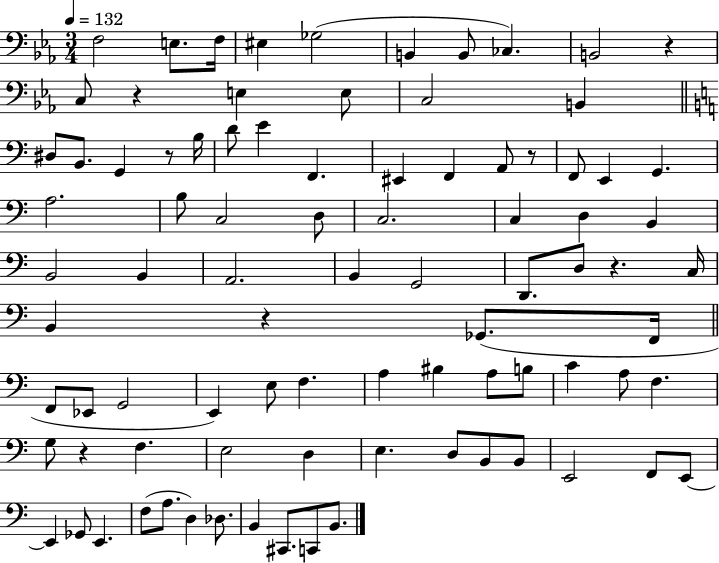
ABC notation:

X:1
T:
M:3/4
L:1/8
Q:1/4=132
K:Eb clef=bass
F,4 =E,3/2 F,/2 | ^E,2 (_G,4 | =B,,2 =B,, _C,3) | =B,,4 z2 |
C, z2 =E,2 =E, | C,4 =B,,2 ||
K:C clef=bass
^D, B,,3/2 G,,2 z B,/2 | D E2 F,,3 | ^E,,2 F,,2 A,, z | F,, E,,2 G,,3 |
A,6 | B, C,4 D, | C,6 | C,2 D,2 B,,2 |
B,,4 B,,2 | A,,6 | B,,2 G,,4 | D,,3/2 D, z3 C,/2 |
B,,2 z2 (_G,,3/2 F,,/2 ||
K:C clef=bass
F,, _E,, G,,4 | E,,2) E, F,3 | A,2 ^B,2 A, =B, | C2 A, F,3 |
G, z2 F,3 | E,4 D,2 | E,3 D, B,, B,, | E,,4 F,, E,,- |
E,,2 _G,, E,,3 | (F, A,3/2 D,2) _D,3/2 | B,,2 ^C,,3/2 =C,, B,,3/2 |]